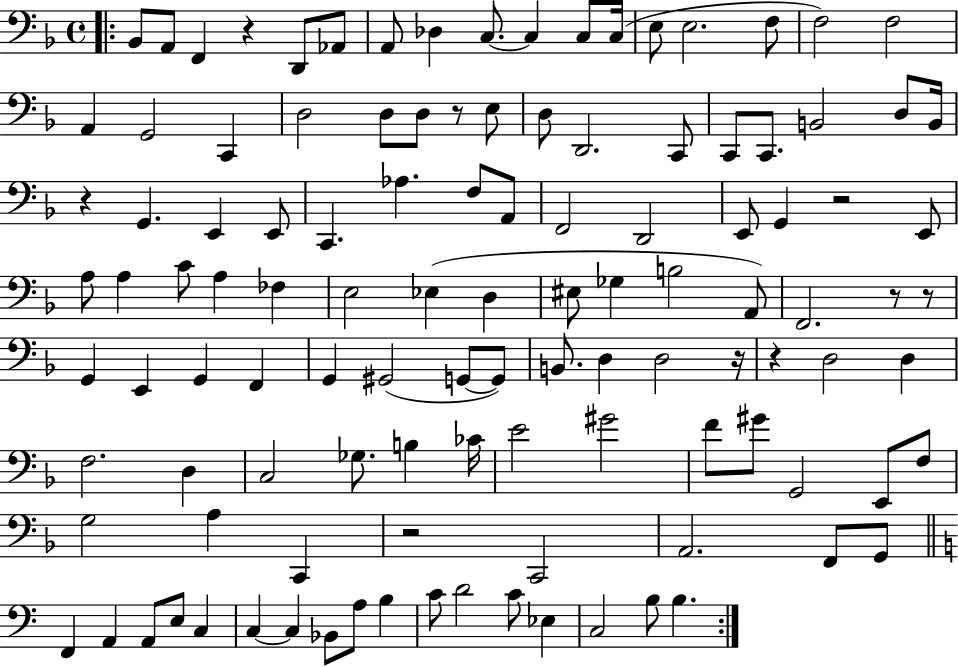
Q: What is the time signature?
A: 4/4